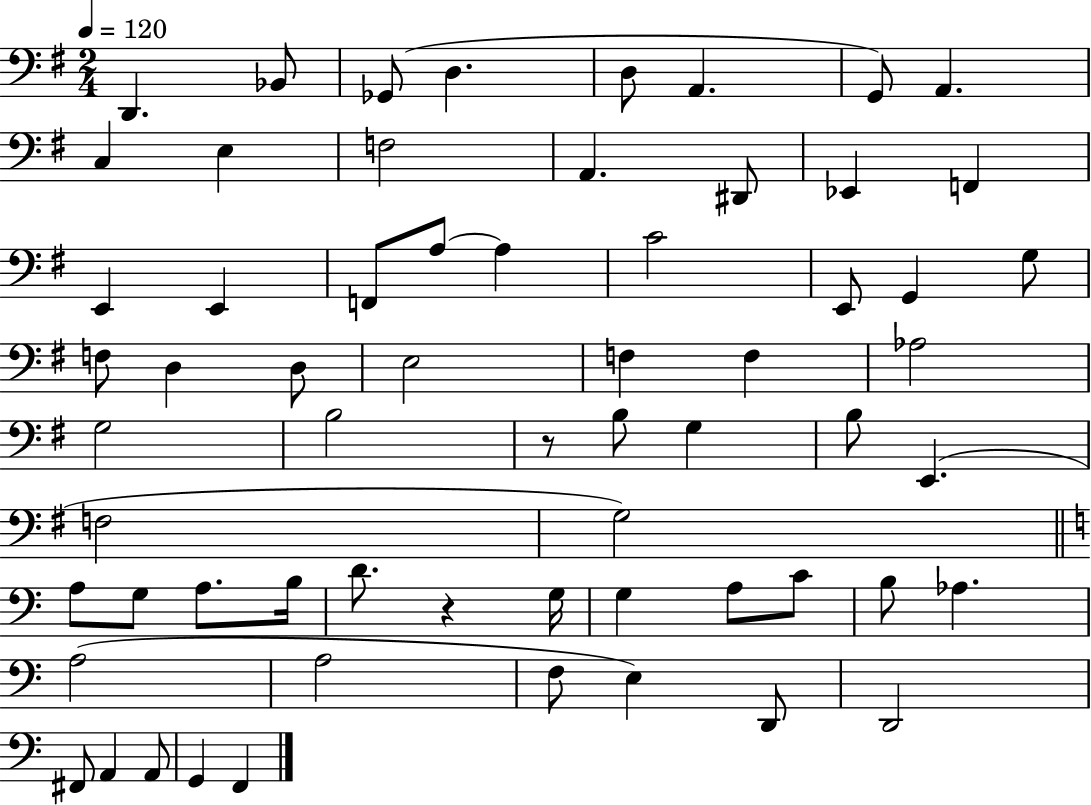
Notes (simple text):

D2/q. Bb2/e Gb2/e D3/q. D3/e A2/q. G2/e A2/q. C3/q E3/q F3/h A2/q. D#2/e Eb2/q F2/q E2/q E2/q F2/e A3/e A3/q C4/h E2/e G2/q G3/e F3/e D3/q D3/e E3/h F3/q F3/q Ab3/h G3/h B3/h R/e B3/e G3/q B3/e E2/q. F3/h G3/h A3/e G3/e A3/e. B3/s D4/e. R/q G3/s G3/q A3/e C4/e B3/e Ab3/q. A3/h A3/h F3/e E3/q D2/e D2/h F#2/e A2/q A2/e G2/q F2/q